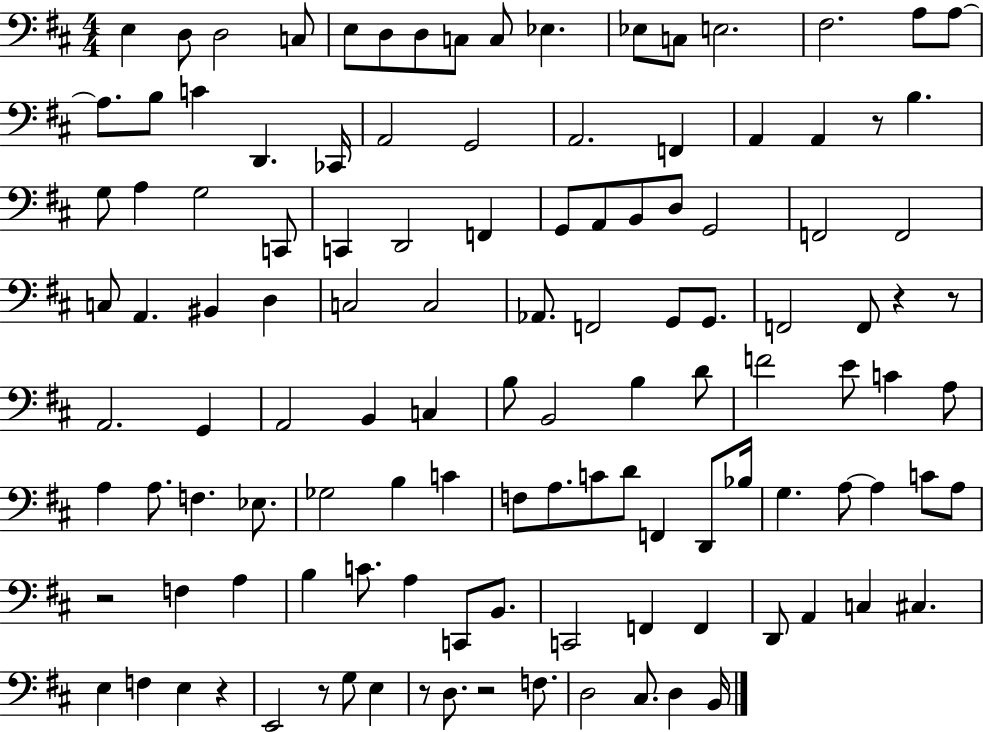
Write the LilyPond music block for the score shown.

{
  \clef bass
  \numericTimeSignature
  \time 4/4
  \key d \major
  e4 d8 d2 c8 | e8 d8 d8 c8 c8 ees4. | ees8 c8 e2. | fis2. a8 a8~ | \break a8. b8 c'4 d,4. ces,16 | a,2 g,2 | a,2. f,4 | a,4 a,4 r8 b4. | \break g8 a4 g2 c,8 | c,4 d,2 f,4 | g,8 a,8 b,8 d8 g,2 | f,2 f,2 | \break c8 a,4. bis,4 d4 | c2 c2 | aes,8. f,2 g,8 g,8. | f,2 f,8 r4 r8 | \break a,2. g,4 | a,2 b,4 c4 | b8 b,2 b4 d'8 | f'2 e'8 c'4 a8 | \break a4 a8. f4. ees8. | ges2 b4 c'4 | f8 a8. c'8 d'8 f,4 d,8 bes16 | g4. a8~ a4 c'8 a8 | \break r2 f4 a4 | b4 c'8. a4 c,8 b,8. | c,2 f,4 f,4 | d,8 a,4 c4 cis4. | \break e4 f4 e4 r4 | e,2 r8 g8 e4 | r8 d8. r2 f8. | d2 cis8. d4 b,16 | \break \bar "|."
}